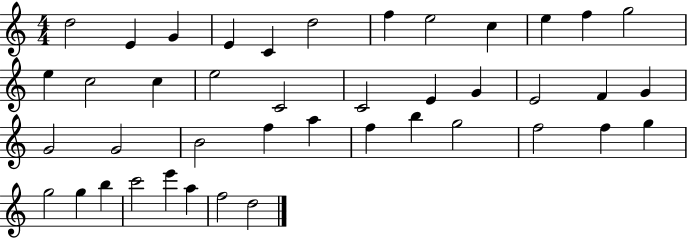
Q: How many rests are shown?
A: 0